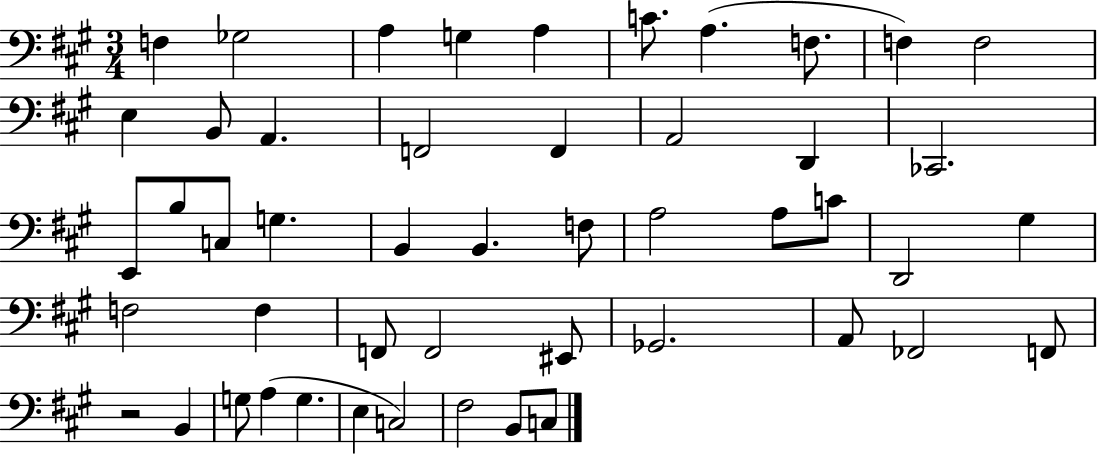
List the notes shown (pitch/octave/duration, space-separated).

F3/q Gb3/h A3/q G3/q A3/q C4/e. A3/q. F3/e. F3/q F3/h E3/q B2/e A2/q. F2/h F2/q A2/h D2/q Cb2/h. E2/e B3/e C3/e G3/q. B2/q B2/q. F3/e A3/h A3/e C4/e D2/h G#3/q F3/h F3/q F2/e F2/h E#2/e Gb2/h. A2/e Fb2/h F2/e R/h B2/q G3/e A3/q G3/q. E3/q C3/h F#3/h B2/e C3/e